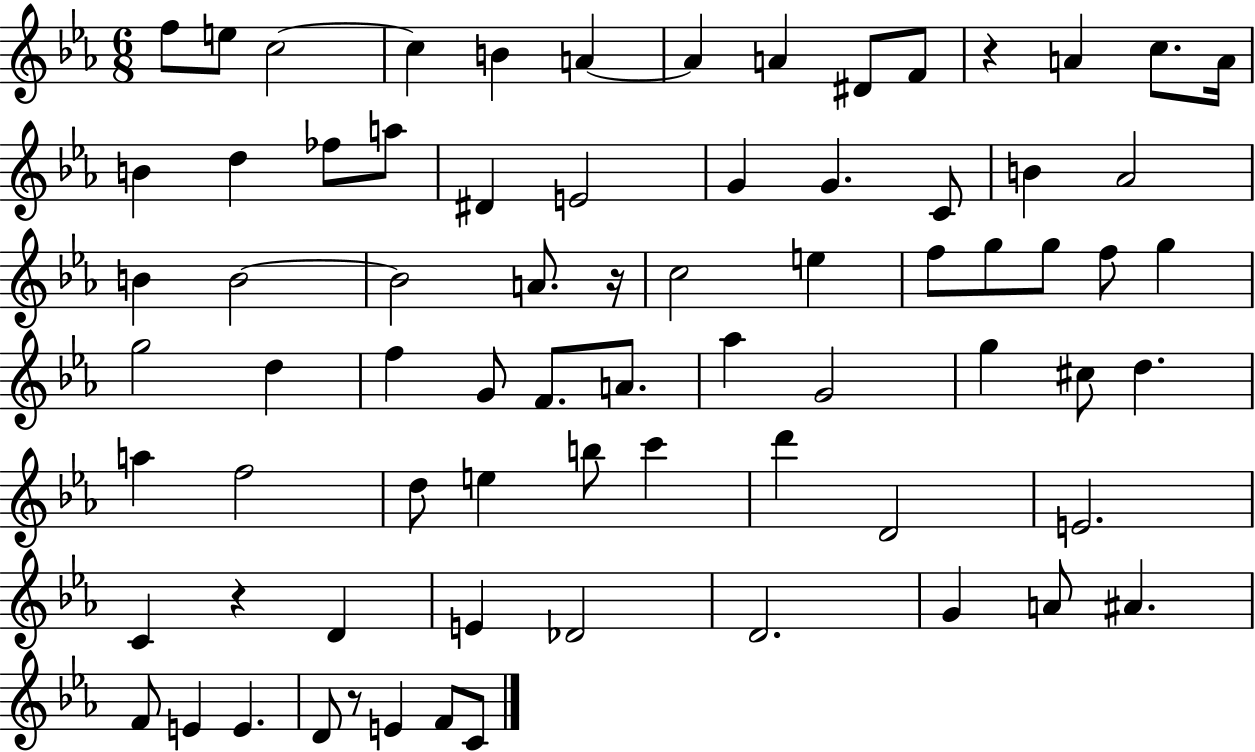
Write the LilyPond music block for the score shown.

{
  \clef treble
  \numericTimeSignature
  \time 6/8
  \key ees \major
  f''8 e''8 c''2~ | c''4 b'4 a'4~ | a'4 a'4 dis'8 f'8 | r4 a'4 c''8. a'16 | \break b'4 d''4 fes''8 a''8 | dis'4 e'2 | g'4 g'4. c'8 | b'4 aes'2 | \break b'4 b'2~ | b'2 a'8. r16 | c''2 e''4 | f''8 g''8 g''8 f''8 g''4 | \break g''2 d''4 | f''4 g'8 f'8. a'8. | aes''4 g'2 | g''4 cis''8 d''4. | \break a''4 f''2 | d''8 e''4 b''8 c'''4 | d'''4 d'2 | e'2. | \break c'4 r4 d'4 | e'4 des'2 | d'2. | g'4 a'8 ais'4. | \break f'8 e'4 e'4. | d'8 r8 e'4 f'8 c'8 | \bar "|."
}